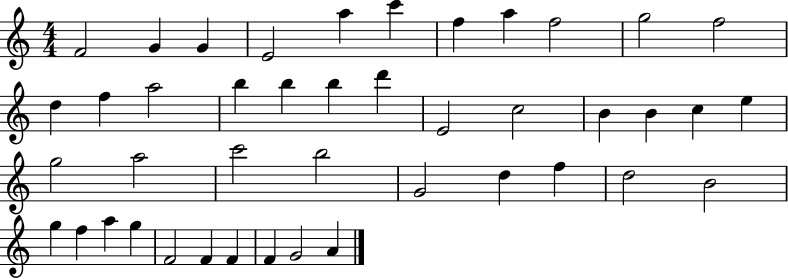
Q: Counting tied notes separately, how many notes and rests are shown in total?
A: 43